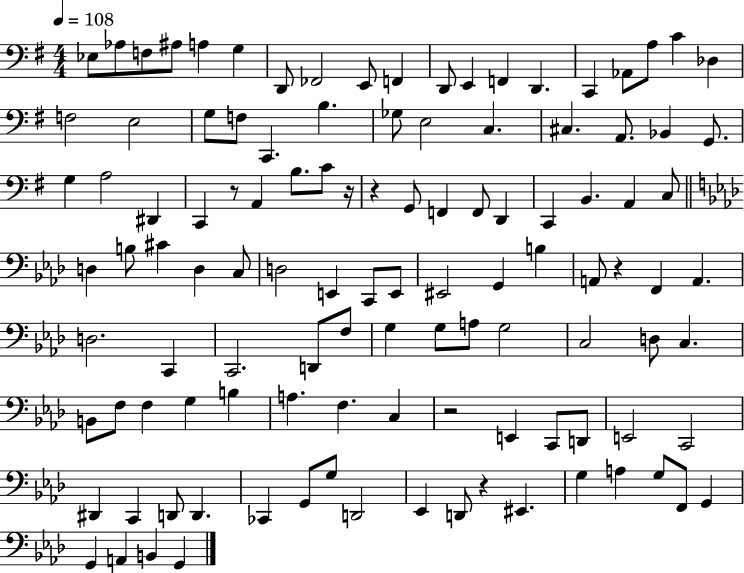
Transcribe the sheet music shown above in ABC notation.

X:1
T:
M:4/4
L:1/8
Q:1/4=108
K:G clef=bass
_E, _A, =F, ^A, =A,2 G,2 | D,, _F,,4 E,, =F,,2 | D,, E,,2 =F,,2 D,,3 | C,,2 _A,, =A, C2 _D,2 |
=F,4 E,4 | G, =F, C,,3 B,3 | _G, E,4 C,3 | ^C,3 A,,3/2 _B,,2 G,,3/2 |
G,2 A,4 ^D,,2 | C,,2 z A,,2 B,3/2 C z/2 | z2 G,, =F,,2 =F,, D,,2 | C,,2 B,,3 A,,2 C, ||
K:Fm clef=bass
=D,2 =B, ^C2 =D,2 =C, | =D,4 =E,,2 C,, =E,, | ^E,,4 G,,2 =B,2 | =A,, z2 F,,2 =A,,3 |
=D,6 C,,2 | C,,6 =D,, F, | G,2 G, =A, G,4 | C,4 =D, C,3 |
=B,, F, F,2 G,2 =B,2 | =A,3 F,3 C,2 | z4 =E,,2 C,, =D,, | =E,,4 C,,4 |
^D,,2 C,,2 =D,, =D,,3 | _C,,2 G,, G, =D,,4 | E,,2 =D,, z2 ^E,,3 | G,2 =A,2 G, F,, G,,2 |
G,,2 =A,,2 =B,,2 G,,2 |]